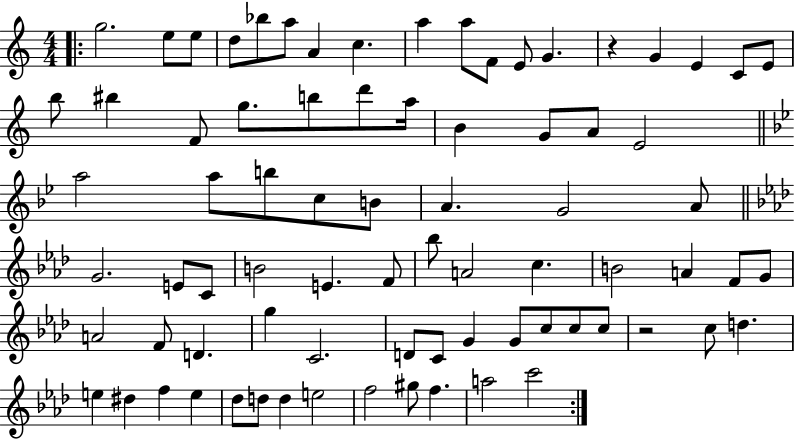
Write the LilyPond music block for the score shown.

{
  \clef treble
  \numericTimeSignature
  \time 4/4
  \key c \major
  \repeat volta 2 { \bar ".|:" g''2. e''8 e''8 | d''8 bes''8 a''8 a'4 c''4. | a''4 a''8 f'8 e'8 g'4. | r4 g'4 e'4 c'8 e'8 | \break b''8 bis''4 f'8 g''8. b''8 d'''8 a''16 | b'4 g'8 a'8 e'2 | \bar "||" \break \key g \minor a''2 a''8 b''8 c''8 b'8 | a'4. g'2 a'8 | \bar "||" \break \key aes \major g'2. e'8 c'8 | b'2 e'4. f'8 | bes''8 a'2 c''4. | b'2 a'4 f'8 g'8 | \break a'2 f'8 d'4. | g''4 c'2. | d'8 c'8 g'4 g'8 c''8 c''8 c''8 | r2 c''8 d''4. | \break e''4 dis''4 f''4 e''4 | des''8 d''8 d''4 e''2 | f''2 gis''8 f''4. | a''2 c'''2 | \break }
}